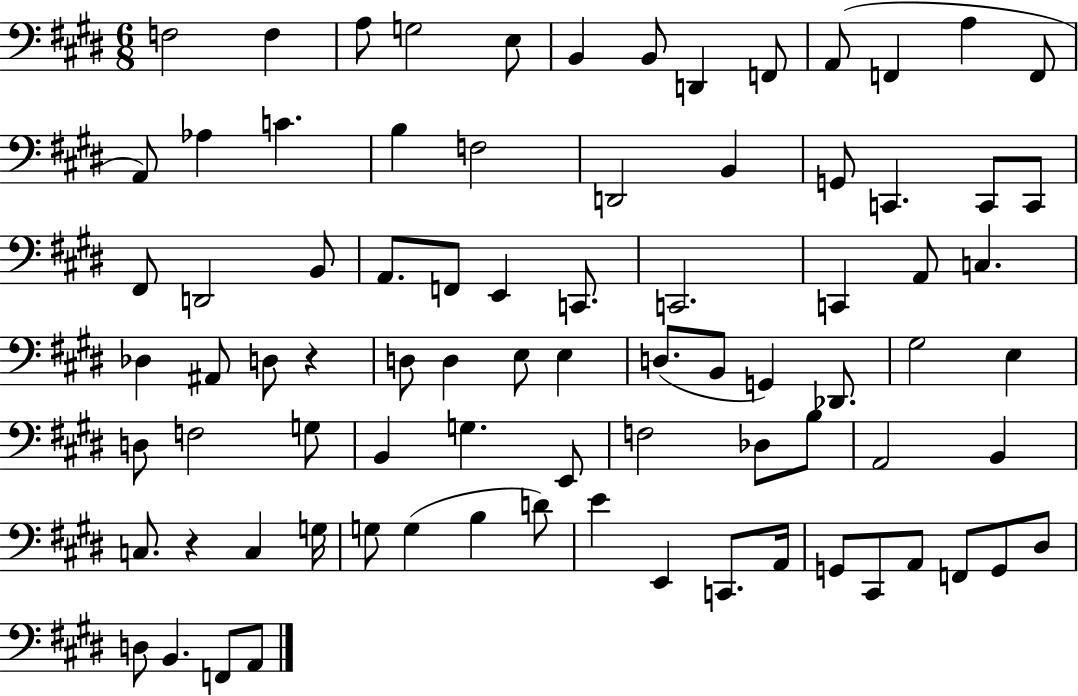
F3/h F3/q A3/e G3/h E3/e B2/q B2/e D2/q F2/e A2/e F2/q A3/q F2/e A2/e Ab3/q C4/q. B3/q F3/h D2/h B2/q G2/e C2/q. C2/e C2/e F#2/e D2/h B2/e A2/e. F2/e E2/q C2/e. C2/h. C2/q A2/e C3/q. Db3/q A#2/e D3/e R/q D3/e D3/q E3/e E3/q D3/e. B2/e G2/q Db2/e. G#3/h E3/q D3/e F3/h G3/e B2/q G3/q. E2/e F3/h Db3/e B3/e A2/h B2/q C3/e. R/q C3/q G3/s G3/e G3/q B3/q D4/e E4/q E2/q C2/e. A2/s G2/e C#2/e A2/e F2/e G2/e D#3/e D3/e B2/q. F2/e A2/e